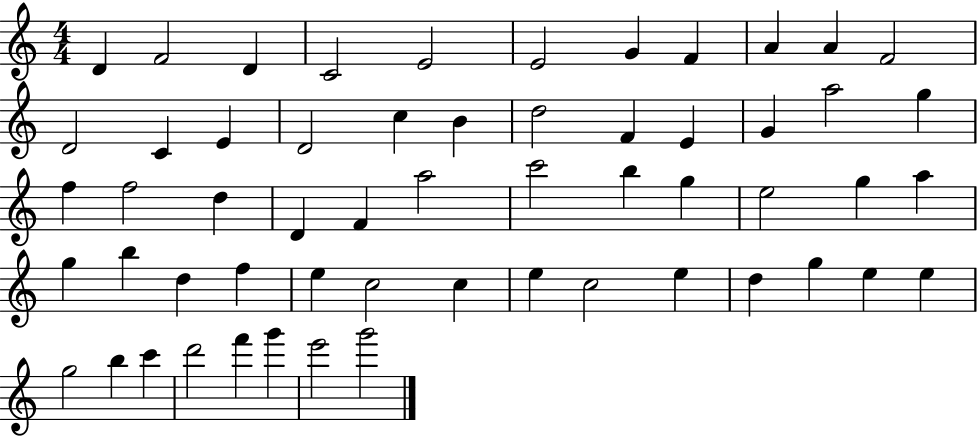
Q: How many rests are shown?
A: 0